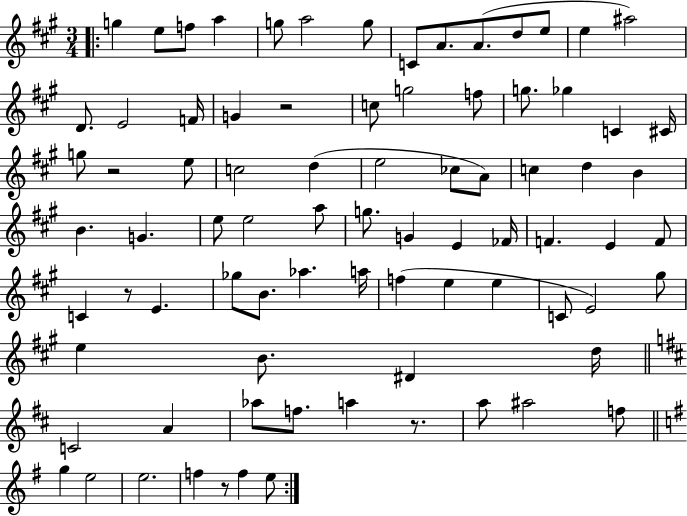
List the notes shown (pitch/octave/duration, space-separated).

G5/q E5/e F5/e A5/q G5/e A5/h G5/e C4/e A4/e. A4/e. D5/e E5/e E5/q A#5/h D4/e. E4/h F4/s G4/q R/h C5/e G5/h F5/e G5/e. Gb5/q C4/q C#4/s G5/e R/h E5/e C5/h D5/q E5/h Cb5/e A4/e C5/q D5/q B4/q B4/q. G4/q. E5/e E5/h A5/e G5/e. G4/q E4/q Fb4/s F4/q. E4/q F4/e C4/q R/e E4/q. Gb5/e B4/e. Ab5/q. A5/s F5/q E5/q E5/q C4/e E4/h G#5/e E5/q B4/e. D#4/q D5/s C4/h A4/q Ab5/e F5/e. A5/q R/e. A5/e A#5/h F5/e G5/q E5/h E5/h. F5/q R/e F5/q E5/e